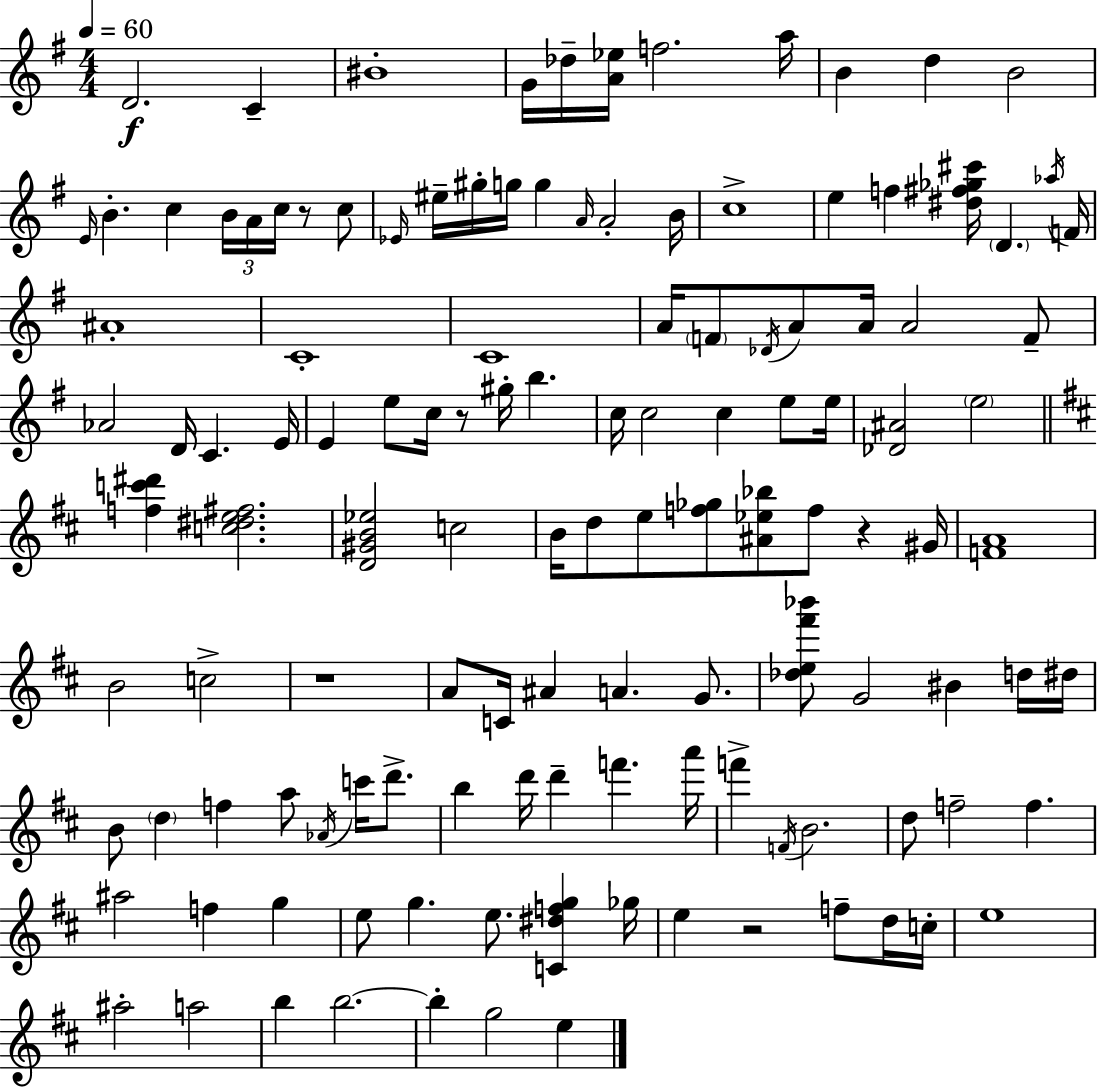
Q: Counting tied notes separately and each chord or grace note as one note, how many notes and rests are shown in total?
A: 126